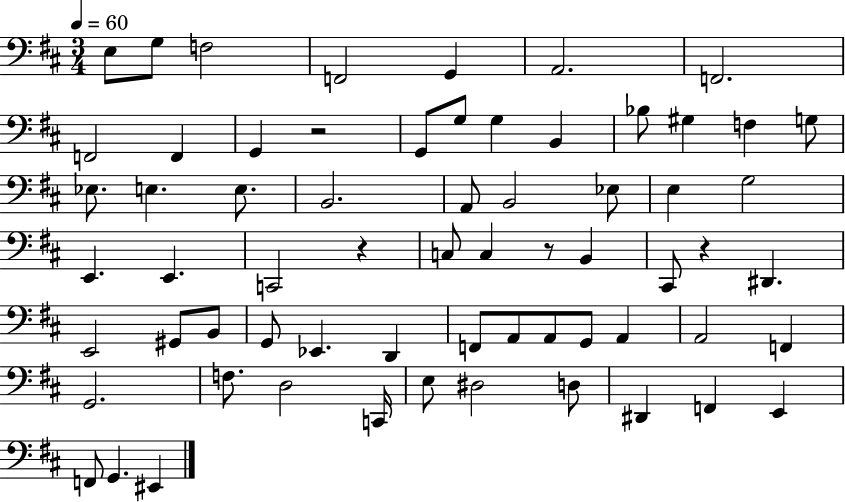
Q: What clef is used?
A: bass